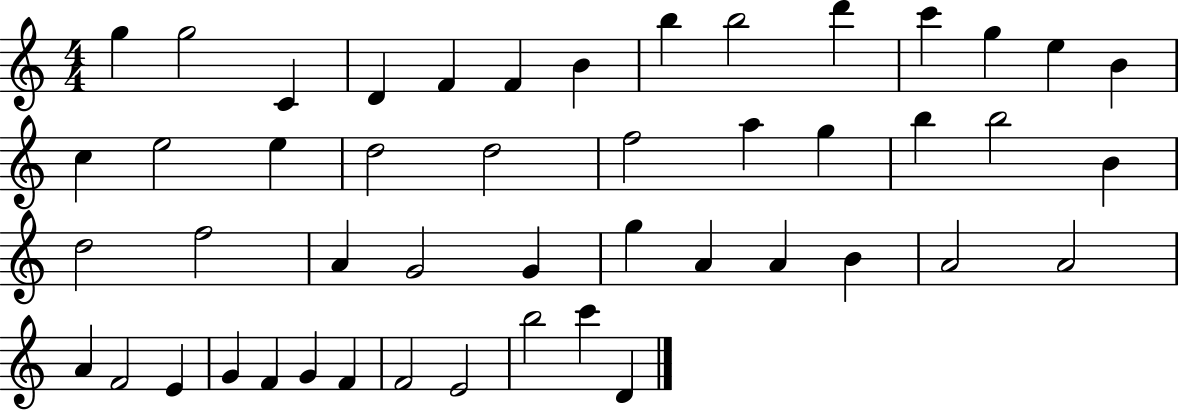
G5/q G5/h C4/q D4/q F4/q F4/q B4/q B5/q B5/h D6/q C6/q G5/q E5/q B4/q C5/q E5/h E5/q D5/h D5/h F5/h A5/q G5/q B5/q B5/h B4/q D5/h F5/h A4/q G4/h G4/q G5/q A4/q A4/q B4/q A4/h A4/h A4/q F4/h E4/q G4/q F4/q G4/q F4/q F4/h E4/h B5/h C6/q D4/q